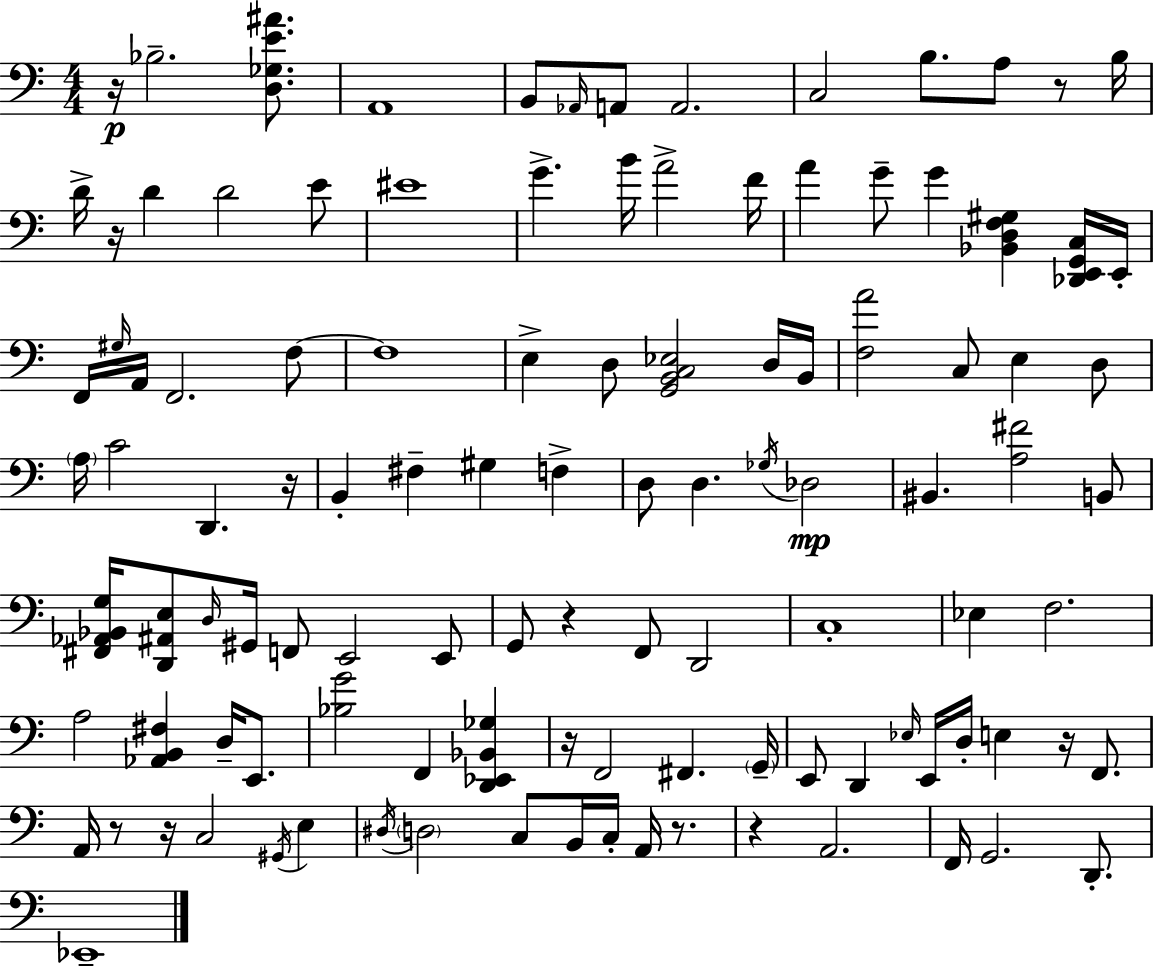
{
  \clef bass
  \numericTimeSignature
  \time 4/4
  \key a \minor
  r16\p bes2.-- <d ges e' ais'>8. | a,1 | b,8 \grace { aes,16 } a,8 a,2. | c2 b8. a8 r8 b16 | \break d'16-> r16 d'4 d'2 e'8 | eis'1 | g'4.-> b'16 a'2-> f'16 | a'4 g'8-- g'4 <bes, d f gis>4 <des, e, g, c>16 e,16-. | \break f,16 \grace { gis16 } a,16 f,2. f8~ | f1 | e4-> d8 <g, b, c ees>2 d16 b,16 | <f a'>2 c8 e4 d8 | \break \parenthesize a16 c'2 d,4. r16 | b,4-. fis4-- gis4 f4-> | d8 d4. \acciaccatura { ges16 } des2\mp | bis,4. <a fis'>2 b,8 | \break <fis, aes, bes, g>16 <d, ais, e>8 \grace { d16 } gis,16 f,8 e,2 e,8 | g,8 r4 f,8 d,2 | c1-. | ees4 f2. | \break a2 <aes, b, fis>4 d16-- e,8. | <bes g'>2 f,4 <d, ees, bes, ges>4 | r16 f,2 fis,4. \parenthesize g,16-- | e,8 d,4 \grace { ees16 } e,16 d16-. e4 r16 f,8. | \break a,16 r8 r16 c2 \acciaccatura { gis,16 } e4 | \acciaccatura { dis16 } \parenthesize d2 c8 b,16 c16-. a,16 r8. | r4 a,2. | f,16 g,2. d,8.-. | \break ees,1-- | \bar "|."
}